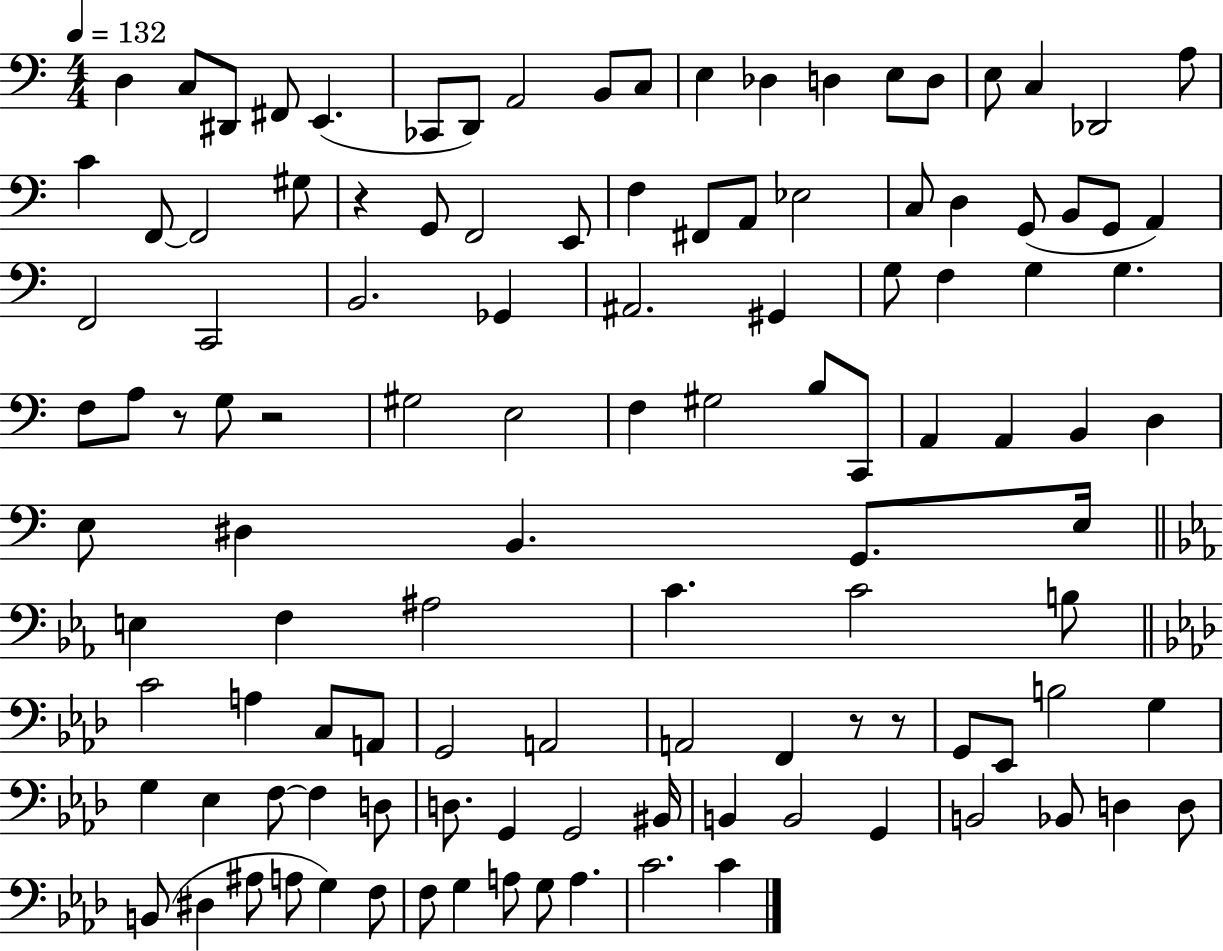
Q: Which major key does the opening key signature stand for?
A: C major